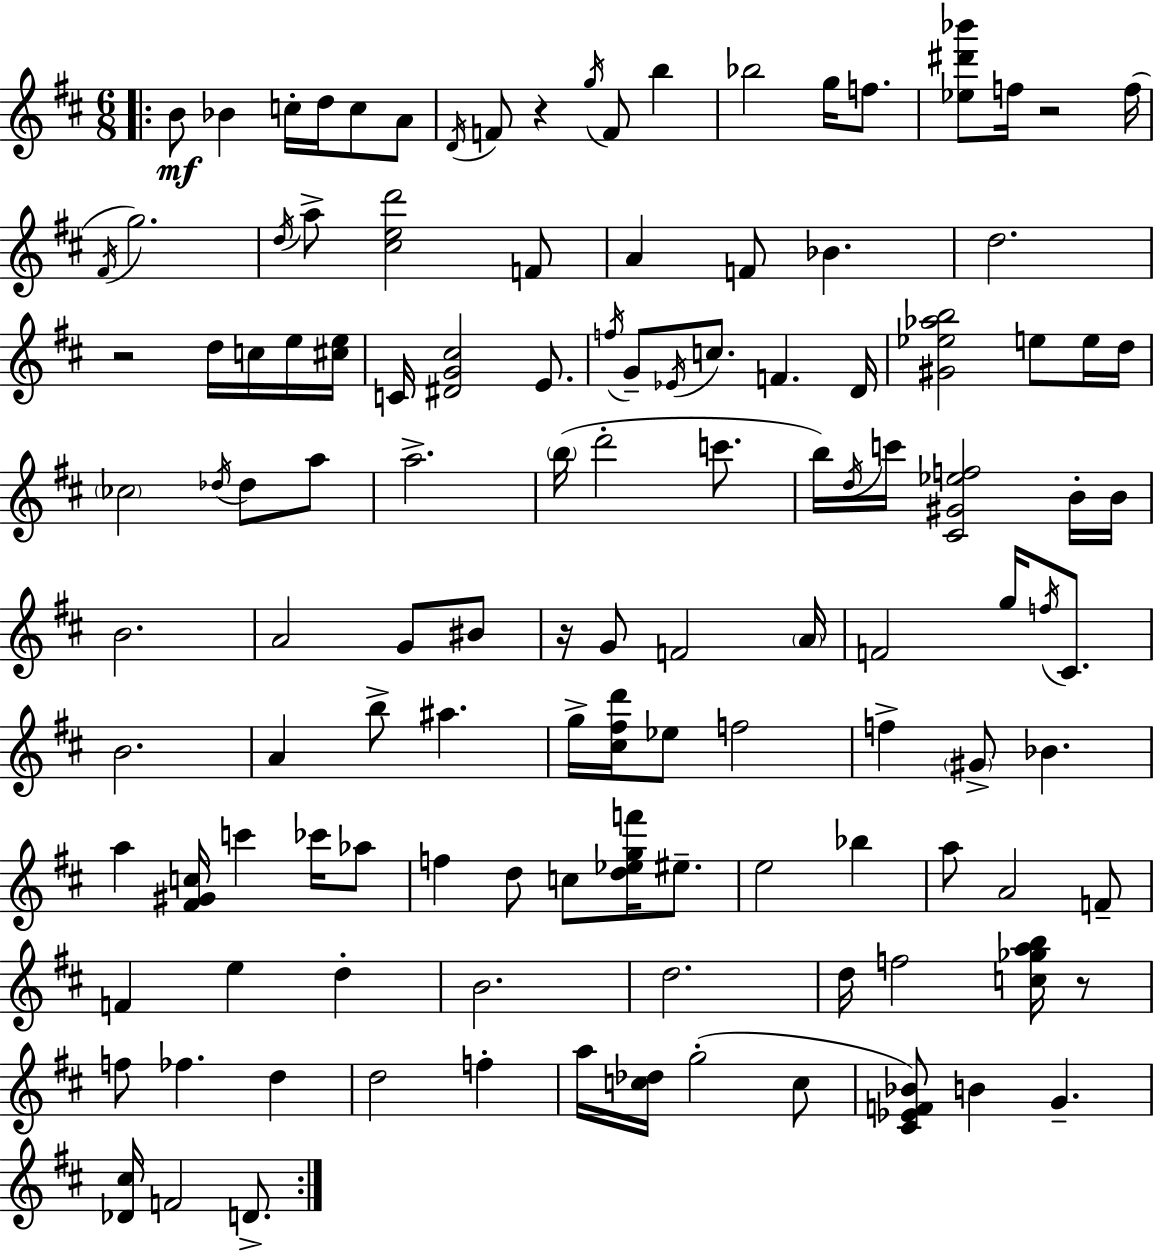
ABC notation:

X:1
T:
M:6/8
L:1/8
K:D
|: !mf!B _B2 .=c/2 d/2 =c A | {/D/2} =F z2 {/g/2} =F b2 | _b4 g/2 =f3/2 | [_e^d'_b'] =f/2 z4 (=f/2 |
{/F/2} g6) | {/d/2} !accent!a [ced']4 =F | A2 =F _B3 | d6 |
z4 d/2 =c/2 e/2 [^ce]/2 | =C/2 [^DG^c]4 E3/2 | {/=f/2} !tenuto!G {/_E/2} =c3/2 =F3 D/2 | [^G_e_ab]4 =e =e/2 d/2 |
_c4 {/_d/2} _d a | !accent!a6 | (b/2 .d'4 =c'3/2 | b/2) {/d/2} =c'/2 [^C^G_e=f]4 .B/2 B/2 |
B6 | A4 G ^B | z/2 G =F4 A/2 | =F4 g/2 {/=f/2} C3/2 |
B6 | A2 !accent!b ^a3 | !accent!g/2 [cfd']/2 _e =f4 | !accent!=f2 !accent!^G _B3 |
a2 [F^G=c]/2 =c'2 _c'/2 _a | =f2 d =c [d_eg=f']/2 !tenuto!^e3/2 | e4 _b2 | a A4 !tenuto!=F |
=F2 e2 .d2 | B6 | d6 | d/2 =f4 [=c_gab]/2 z |
=f _f3 d2 | d4 .=f2 | a/2 [=c_d]/2 (.g4 =c | [C_E=F_B]) =B2 !tenuto!G3 |
[_Dc]/2 =F4 !accent!=D3/2 :|